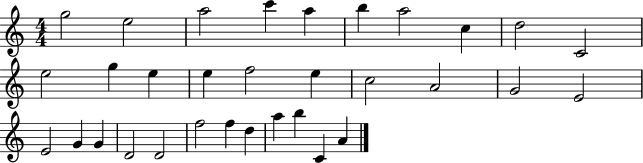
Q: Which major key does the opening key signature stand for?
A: C major